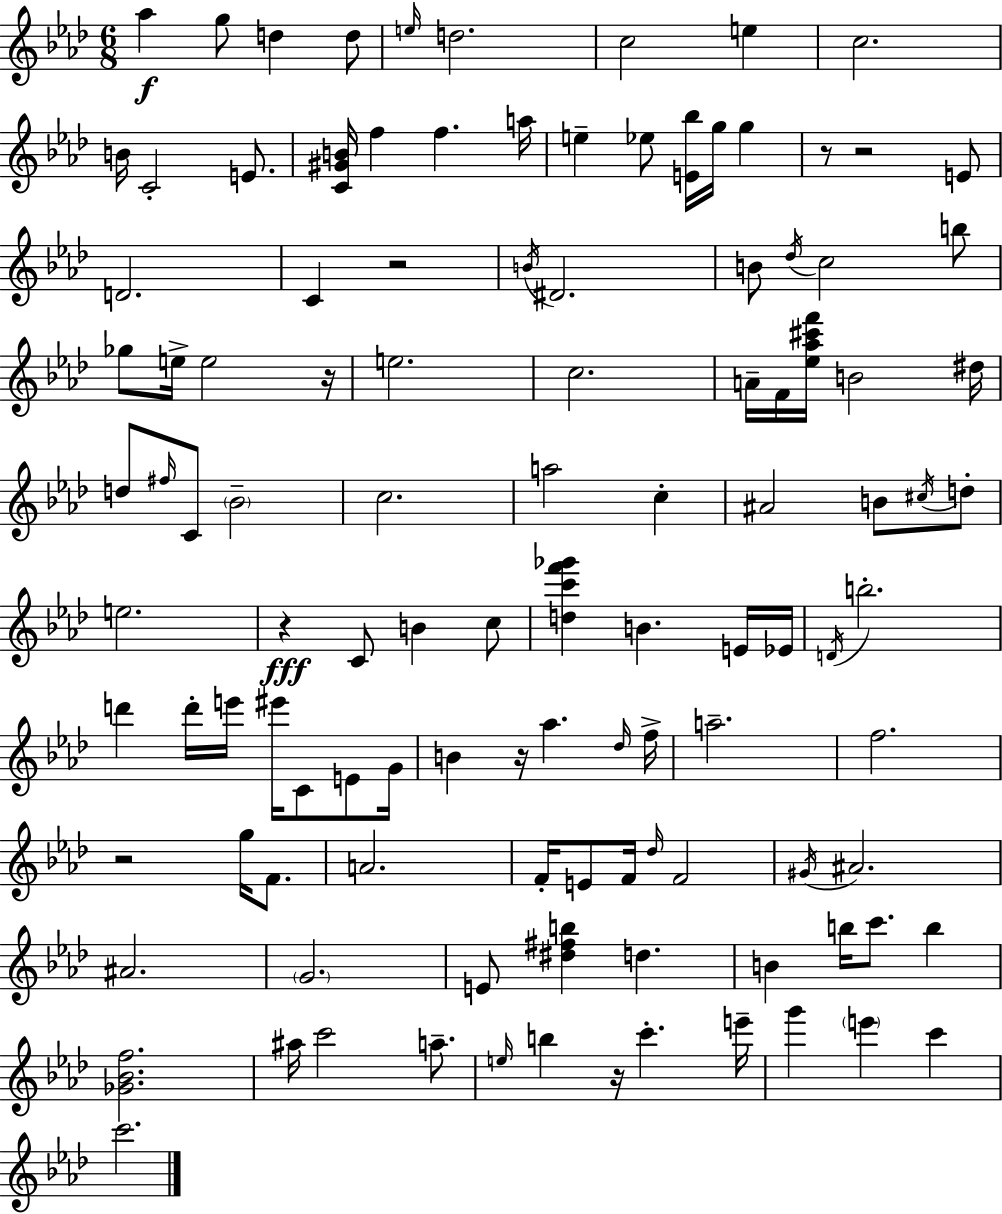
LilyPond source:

{
  \clef treble
  \numericTimeSignature
  \time 6/8
  \key f \minor
  aes''4\f g''8 d''4 d''8 | \grace { e''16 } d''2. | c''2 e''4 | c''2. | \break b'16 c'2-. e'8. | <c' gis' b'>16 f''4 f''4. a''16 | e''4-- ees''8 <e' bes''>16 g''16 g''4 | r8 r2 e'8 | \break d'2. | c'4 r2 | \acciaccatura { b'16 } dis'2. | b'8 \acciaccatura { des''16 } c''2 b''8 | \break ges''8 e''16-> e''2 r16 | e''2. | c''2. | a'16-- f'16 <ees'' aes'' cis''' f'''>16 b'2 dis''16 | \break d''8 \grace { fis''16 } c'8 \parenthesize bes'2-- | c''2. | a''2 c''4-. | ais'2 b'8 \acciaccatura { cis''16 } d''8-. | \break e''2. | r4\fff c'8 b'4 c''8 | <d'' c''' f''' ges'''>4 b'4. e'16 ees'16 | \acciaccatura { d'16 } b''2.-. | \break d'''4 d'''16-. e'''16 eis'''16 c'8 e'8 g'16 | b'4 r16 aes''4. \grace { des''16 } f''16-> | a''2.-- | f''2. | \break r2 g''16 f'8. | a'2. | f'16-. e'8 f'16 \grace { des''16 } f'2 | \acciaccatura { gis'16 } ais'2. | \break ais'2. | \parenthesize g'2. | e'8 <dis'' fis'' b''>4 d''4. | b'4 b''16 c'''8. b''4 | \break <ges' bes' f''>2. | ais''16 c'''2 a''8.-- | \grace { e''16 } b''4 r16 c'''4.-. e'''16-- | g'''4 \parenthesize e'''4 c'''4 | \break c'''2. | \bar "|."
}